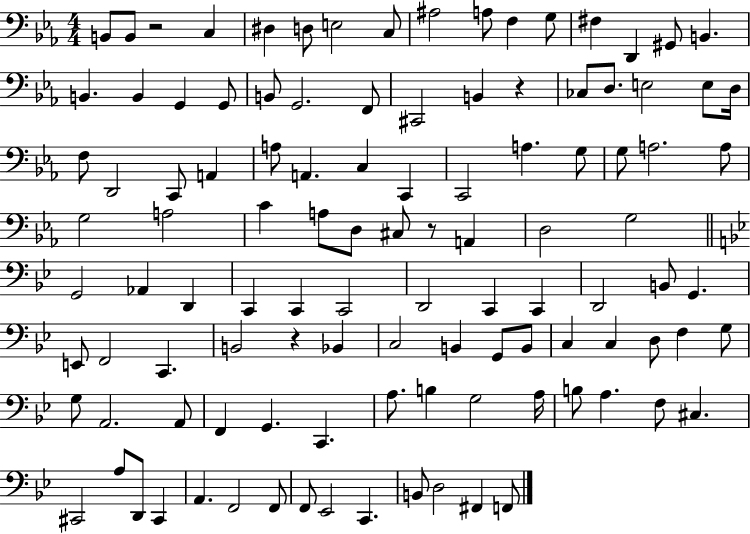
B2/e B2/e R/h C3/q D#3/q D3/e E3/h C3/e A#3/h A3/e F3/q G3/e F#3/q D2/q G#2/e B2/q. B2/q. B2/q G2/q G2/e B2/e G2/h. F2/e C#2/h B2/q R/q Cb3/e D3/e. E3/h E3/e D3/s F3/e D2/h C2/e A2/q A3/e A2/q. C3/q C2/q C2/h A3/q. G3/e G3/e A3/h. A3/e G3/h A3/h C4/q A3/e D3/e C#3/e R/e A2/q D3/h G3/h G2/h Ab2/q D2/q C2/q C2/q C2/h D2/h C2/q C2/q D2/h B2/e G2/q. E2/e F2/h C2/q. B2/h R/q Bb2/q C3/h B2/q G2/e B2/e C3/q C3/q D3/e F3/q G3/e G3/e A2/h. A2/e F2/q G2/q. C2/q. A3/e. B3/q G3/h A3/s B3/e A3/q. F3/e C#3/q. C#2/h A3/e D2/e C#2/q A2/q. F2/h F2/e F2/e Eb2/h C2/q. B2/e D3/h F#2/q F2/e